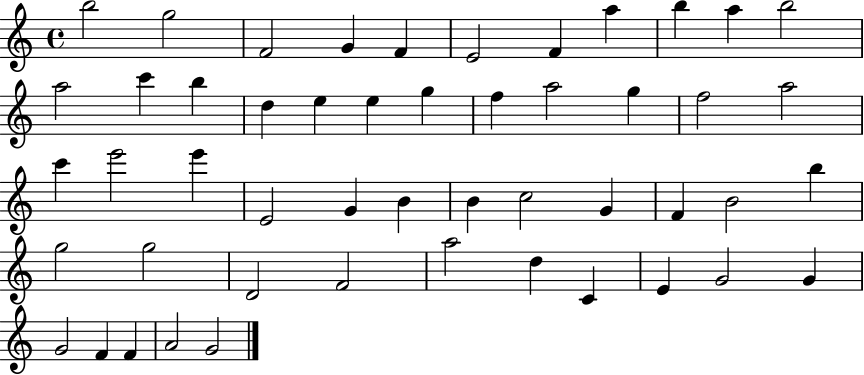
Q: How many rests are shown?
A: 0